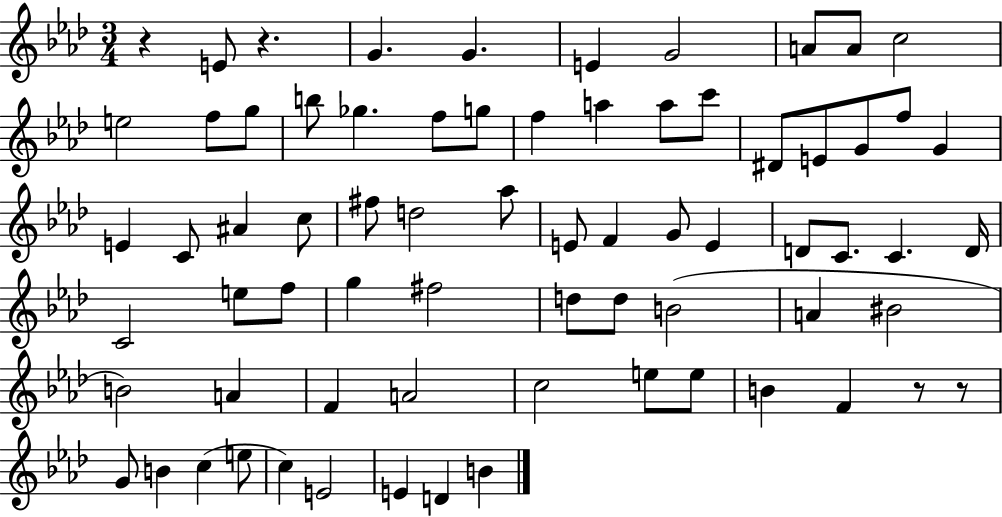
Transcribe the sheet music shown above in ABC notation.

X:1
T:
M:3/4
L:1/8
K:Ab
z2 =E z3 | G3 G3 | =E2 G4 | =A =A c4 |
=e4 f g | =b _g3 f =g | f2 =a2 =a c' | ^D =E G f G2 |
=E2 C ^A2 c | ^f =d4 a | =E F2 G =E2 | =D C3/2 C3 =D/2 |
C4 =e f | g2 ^f4 | =d =d (=B4 | =A2 ^B4 |
=B4) =A2 | F2 =A4 | c4 =e =e | =B2 F2 z z |
G =B2 (c2 =e | c2) =E4 | =E2 =D2 =B2 |]